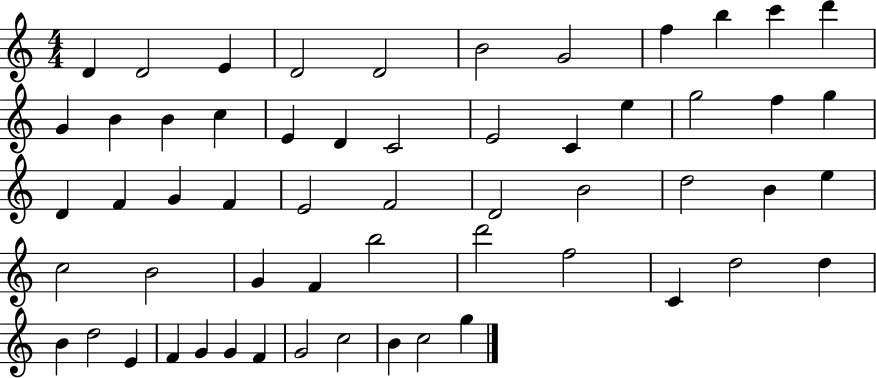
{
  \clef treble
  \numericTimeSignature
  \time 4/4
  \key c \major
  d'4 d'2 e'4 | d'2 d'2 | b'2 g'2 | f''4 b''4 c'''4 d'''4 | \break g'4 b'4 b'4 c''4 | e'4 d'4 c'2 | e'2 c'4 e''4 | g''2 f''4 g''4 | \break d'4 f'4 g'4 f'4 | e'2 f'2 | d'2 b'2 | d''2 b'4 e''4 | \break c''2 b'2 | g'4 f'4 b''2 | d'''2 f''2 | c'4 d''2 d''4 | \break b'4 d''2 e'4 | f'4 g'4 g'4 f'4 | g'2 c''2 | b'4 c''2 g''4 | \break \bar "|."
}